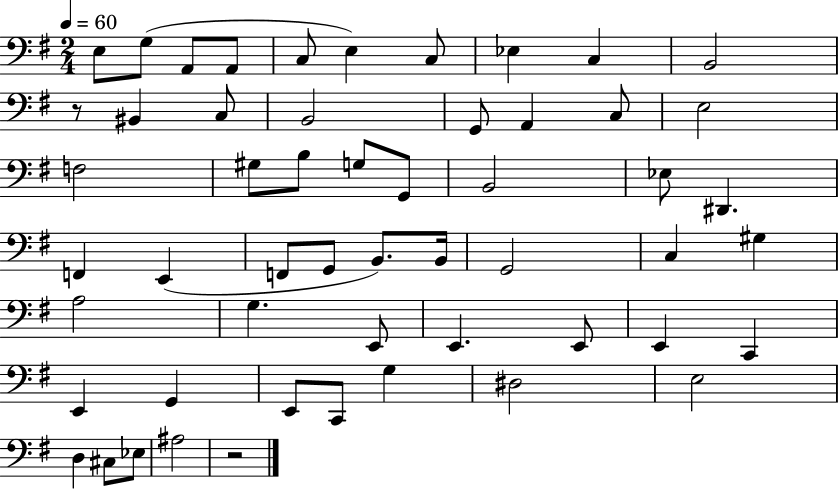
E3/e G3/e A2/e A2/e C3/e E3/q C3/e Eb3/q C3/q B2/h R/e B#2/q C3/e B2/h G2/e A2/q C3/e E3/h F3/h G#3/e B3/e G3/e G2/e B2/h Eb3/e D#2/q. F2/q E2/q F2/e G2/e B2/e. B2/s G2/h C3/q G#3/q A3/h G3/q. E2/e E2/q. E2/e E2/q C2/q E2/q G2/q E2/e C2/e G3/q D#3/h E3/h D3/q C#3/e Eb3/e A#3/h R/h